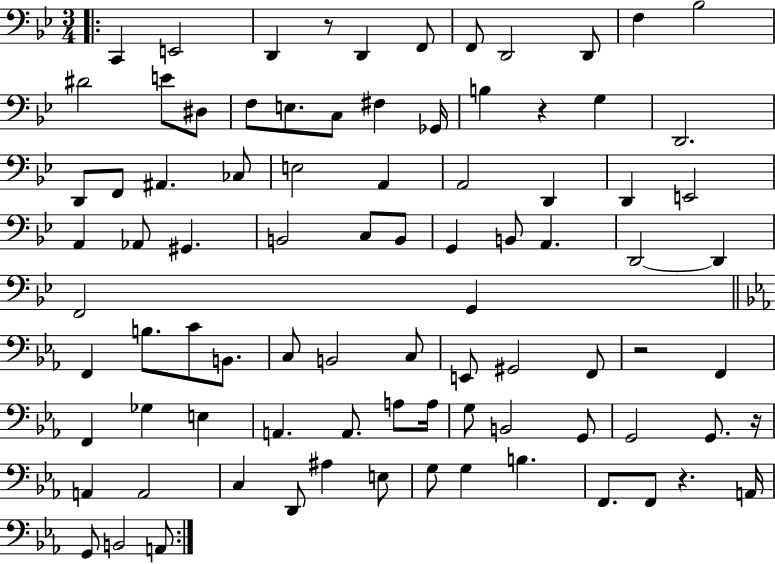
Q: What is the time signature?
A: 3/4